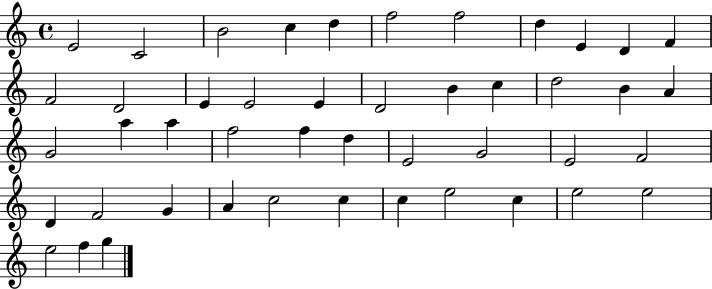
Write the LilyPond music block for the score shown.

{
  \clef treble
  \time 4/4
  \defaultTimeSignature
  \key c \major
  e'2 c'2 | b'2 c''4 d''4 | f''2 f''2 | d''4 e'4 d'4 f'4 | \break f'2 d'2 | e'4 e'2 e'4 | d'2 b'4 c''4 | d''2 b'4 a'4 | \break g'2 a''4 a''4 | f''2 f''4 d''4 | e'2 g'2 | e'2 f'2 | \break d'4 f'2 g'4 | a'4 c''2 c''4 | c''4 e''2 c''4 | e''2 e''2 | \break e''2 f''4 g''4 | \bar "|."
}